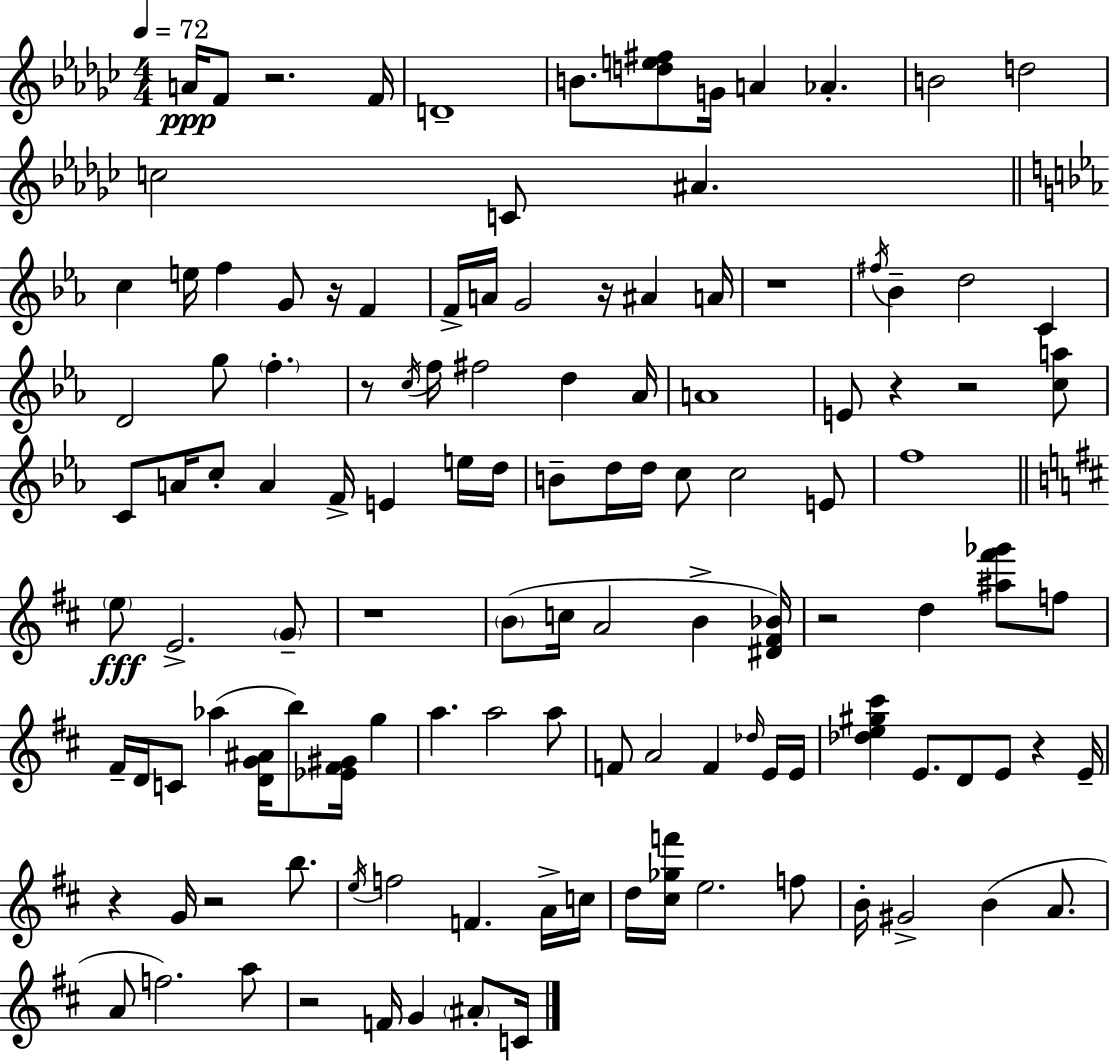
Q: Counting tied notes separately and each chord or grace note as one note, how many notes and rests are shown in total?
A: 122